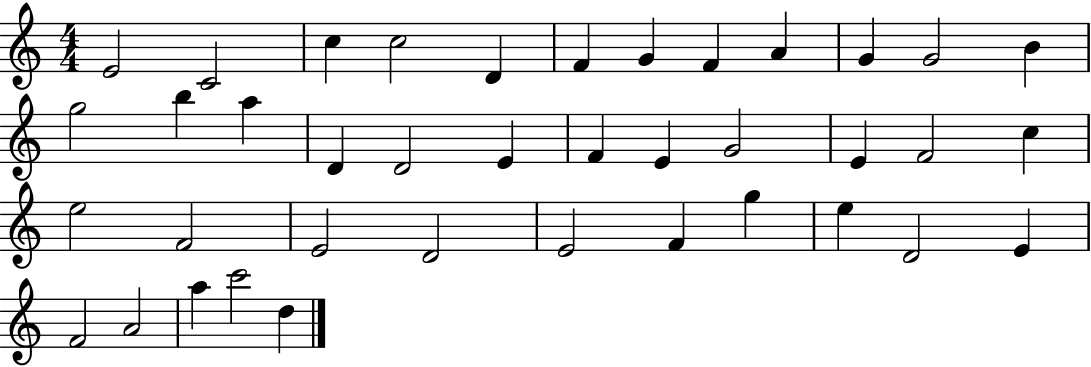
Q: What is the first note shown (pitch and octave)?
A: E4